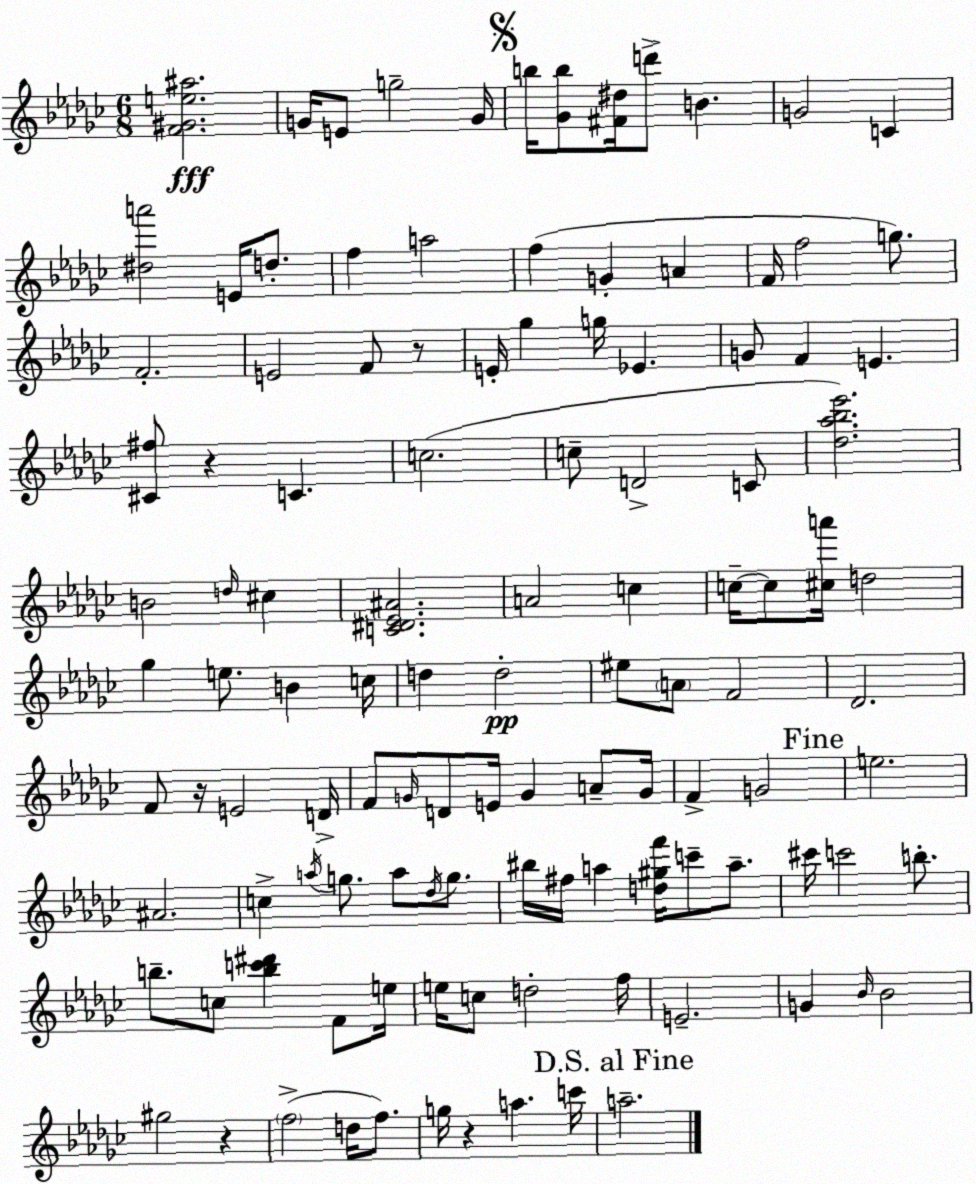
X:1
T:
M:6/8
L:1/8
K:Ebm
!fff![F^G=e^a]6 | =G/2 =E !tenuto!=g4 =G/2 !segno!| =b/2 [G=b] [^F^d]/2 !accent!=d' =B3 | =G4 =C2 |
[^d=a']4 =E/2 .=d3/2 | f2 =a4 | (f2 .=G2 =A2 | F/2 f4 =g3/2) |
.F6 | =E4 F z | .=E/2 g2 =g/2 _E3 | =G F2 =E3 |
[^C^f] z2 =C3 | (=c6 | !tenuto!=c !accent!=D4 =C | [dabe']6) |
=B4 {=d/2} ^c2 | [=C^DE^A]6 | =A4 =c2 | !tenuto!=c/2- =c [^c=a']/2 =d4 |
g2 =e3/2 =B2 =c/2 | =d2 !pp!.=d4 | ^e =A F4 | D6 |
F z/2 =E4 !accent!=D/2 | F {=G/2} =D =E/2 =G2 !tenuto!=A =G/2 | !accent!F2 =G4 "^Fine"| =e6 |
^A6 | !accent!=c2 {/=a/2} =g3/2 =a {/d/2} =g3/2 | ^b/2 ^f/2 =a2 [=d^g=f']/2 !tenuto!=c' !tenuto!=a3/2 | ^c'/2 =c'4 .=b3/2 |
!tenuto!=b3/2 =c [=b=c'^d']2 F =e/2 | =e/2 =c .=d4 f/2 | !tenuto!=E6 | =G2 {B/2} B4 |
^g4 z2 | (!accent!f4 =d/2 f3/2) | =g/2 z2 =a3 =c'/2 | !tenuto!=a6 "^D.S. al Fine"|]